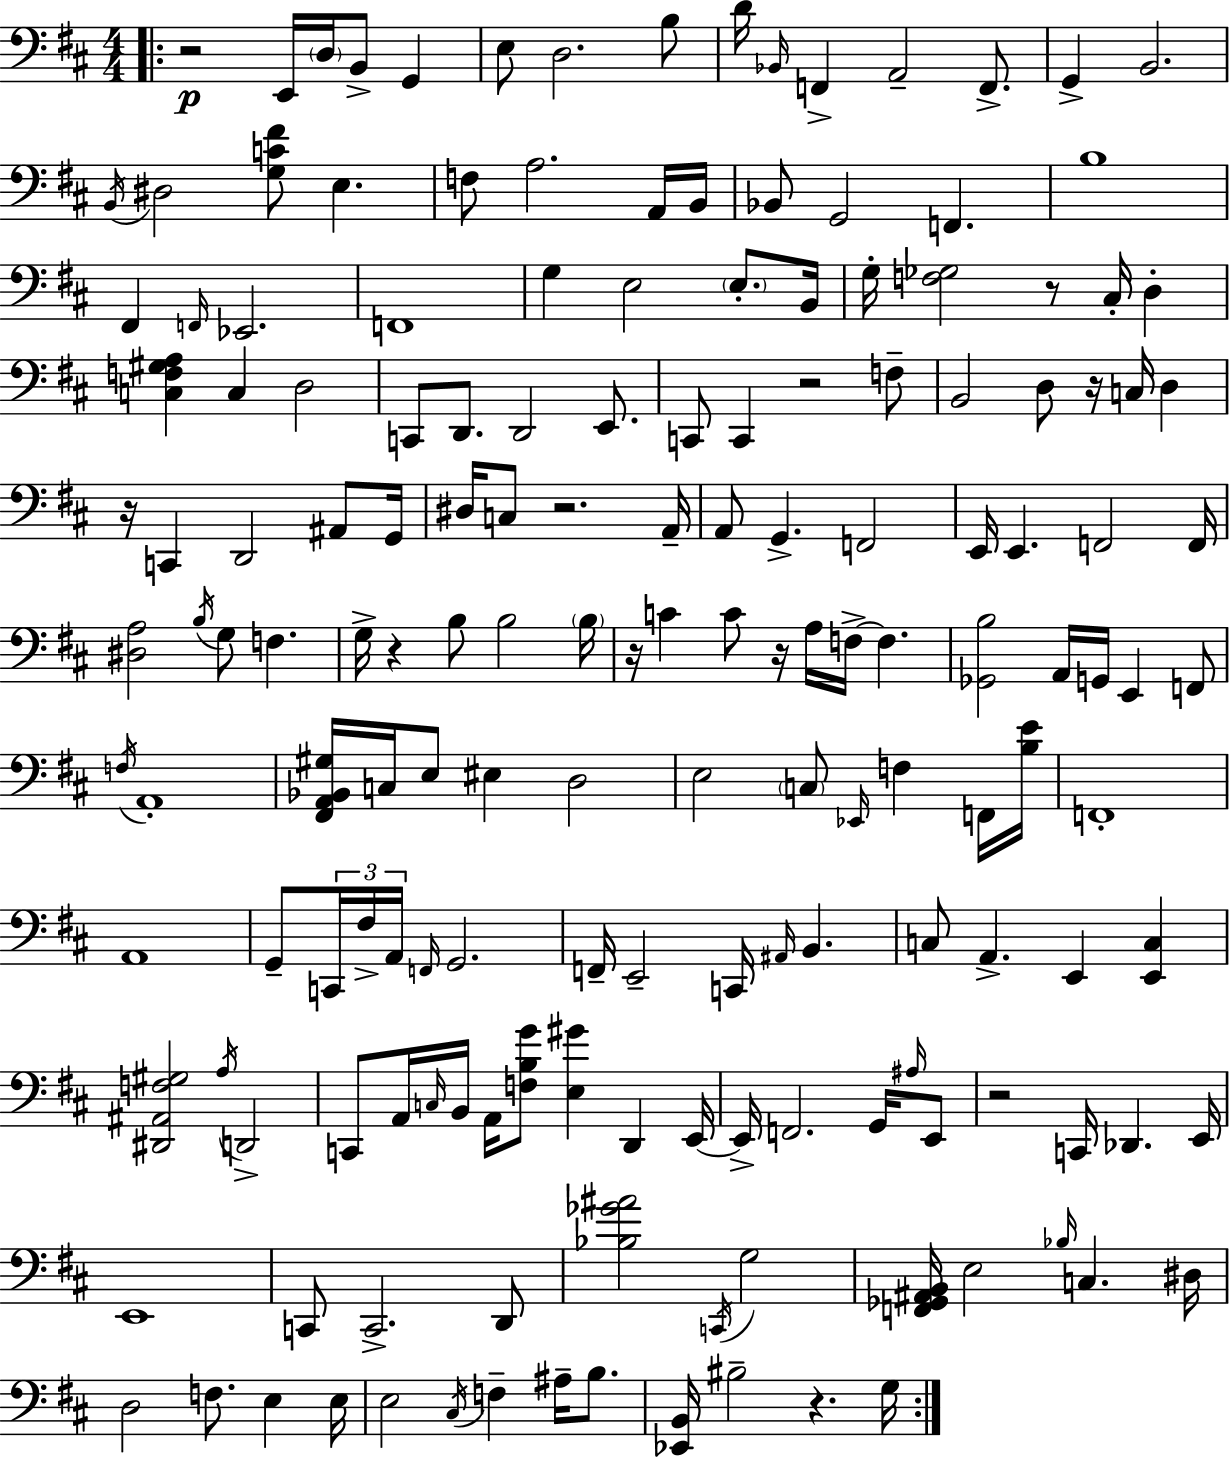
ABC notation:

X:1
T:
M:4/4
L:1/8
K:D clef=bass
|: !p!z4 E,,/2 D,/2 !accent!B,, G,,2 | E, D,6 B, | D/2 {_B,,/2} !accent!=F,,2 !tenuto!A,,4 !accent!=F,,3/2 | !accent!G,,2 B,,6 |
{/B,,/2} ^D,4 [G,=CF] E,3 | =F, A,6 A,,/2 B,,/2 | _B,, G,,4 =F,,3 | B,8 |
F,,2 {=F,,/2} _E,,6 | =F,,8 | G,2 E,4 .E,3/2 B,,/2 | .G,/2 [=F,_G,]4 z .C,/2 .D,2 |
[=C,=F,^G,A,]2 =C,2 D,4 | =C,, D,,3/2 D,,4 E,,3/2 | =C,, =C,,2 z4 !tenuto!=F, | B,,4 D, z/2 =C,/2 D,2 |
z/2 =C,,2 D,,4 ^A,, G,,/2 | ^D,/2 =C, z6 !tenuto!A,,/2 | A,, !accent!G,,3 =F,,4 | E,,/2 E,,3 =F,,4 =F,,/2 |
[^D,A,]4 {/B,/2} G, =F,3 | !accent!G,/2 z2 B, B,4 B,/2 | z/2 =C2 =C z/2 A,/2 !accent!=F,/2- =F,3 | [_G,,B,]4 A,,/2 =G,,/2 E,,2 =F,, |
{/=F,/2} .A,,8 | [F,,A,,_B,,^G,]/2 =C,/2 E, ^E,2 D,4 | E,4 =C, {_E,,/2} =F,2 =F,,/2 [B,=E]/2 | .=F,,8 |
A,,8 | !tenuto!G,, (3=C,,/2 !accent!F,/2 A,,/2 {=F,,/2} G,,6 | !tenuto!=F,,/2 !tenuto!E,,4 =C,,/2 {^A,,/2} B,,3 | =C, !accent!A,,3 E,,2 [E,,=C,]2 |
[^D,,^A,,=F,^G,]4 {/=A,/2} !accent!=D,,4 | =C,, A,,/2 {=C,/2} B,,/2 A,,/2 [=F,B,G] [E,^G]2 D,,2 E,,/2- | !accent!E,,/2 =F,,6 G,,/2 {^A,/2} E,, | z4 =C,,/2 _D,,3 E,,/2 |
E,,8 | =C,, !accent!=C,,6 D,, | [_B,_G^A]4 {/=C,,/2} =G,4 | [=F,,_G,,^A,,B,,]/2 E,4 {_B,/2} =C,3 ^D,/2 |
D,4 =F,3/2 E,2 E,/2 | E,4 {/C,/2} !tenuto!=F,2 !tenuto!^A,/2 B,3/2 | [_E,,B,,]/2 !tenuto!^B,4 z3 G,/2 :|